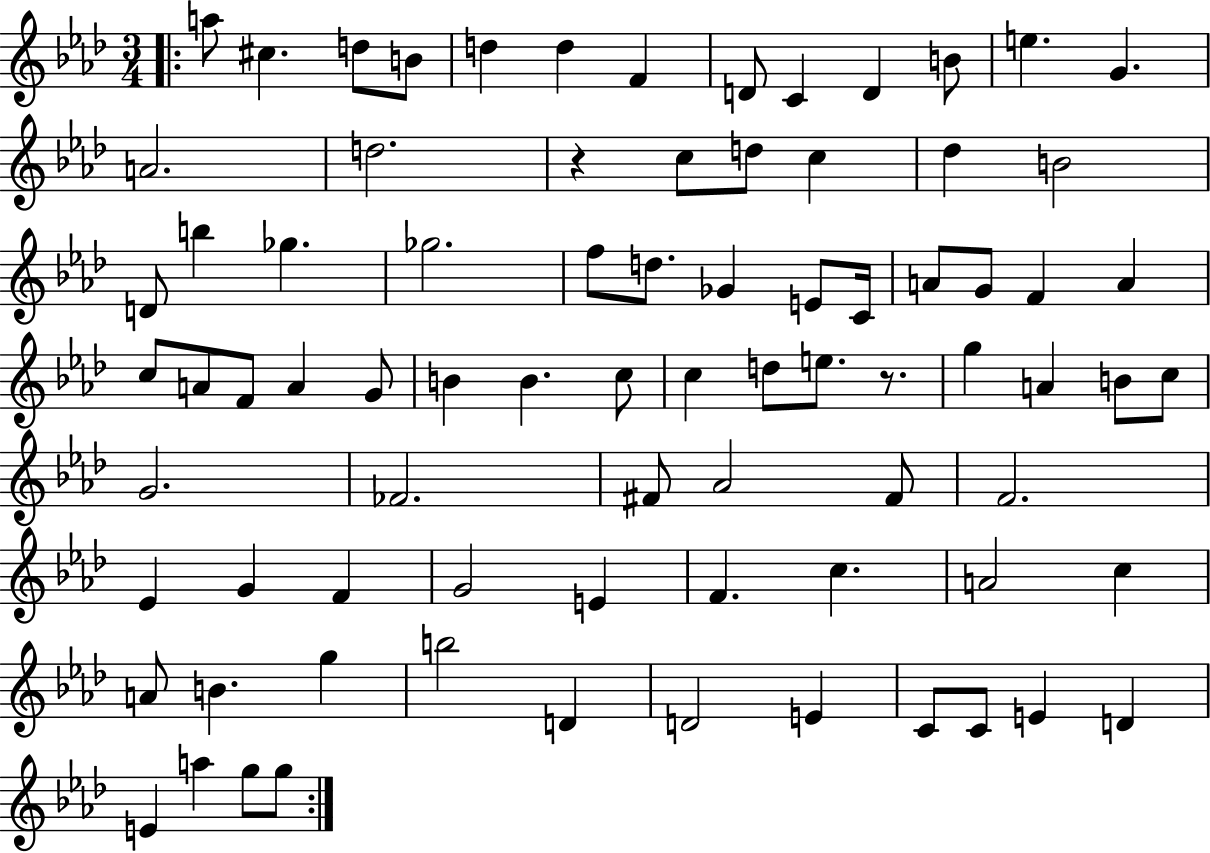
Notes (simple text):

A5/e C#5/q. D5/e B4/e D5/q D5/q F4/q D4/e C4/q D4/q B4/e E5/q. G4/q. A4/h. D5/h. R/q C5/e D5/e C5/q Db5/q B4/h D4/e B5/q Gb5/q. Gb5/h. F5/e D5/e. Gb4/q E4/e C4/s A4/e G4/e F4/q A4/q C5/e A4/e F4/e A4/q G4/e B4/q B4/q. C5/e C5/q D5/e E5/e. R/e. G5/q A4/q B4/e C5/e G4/h. Fb4/h. F#4/e Ab4/h F#4/e F4/h. Eb4/q G4/q F4/q G4/h E4/q F4/q. C5/q. A4/h C5/q A4/e B4/q. G5/q B5/h D4/q D4/h E4/q C4/e C4/e E4/q D4/q E4/q A5/q G5/e G5/e